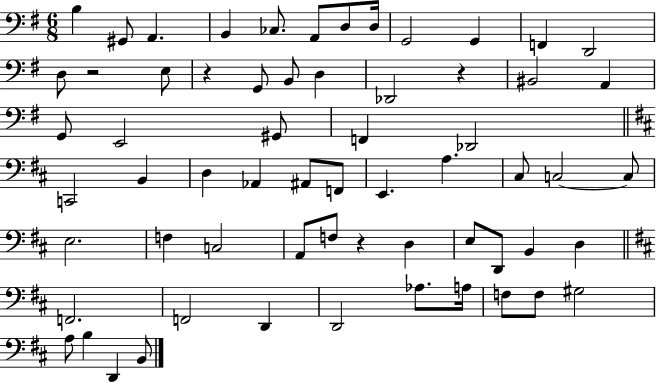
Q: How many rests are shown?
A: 4